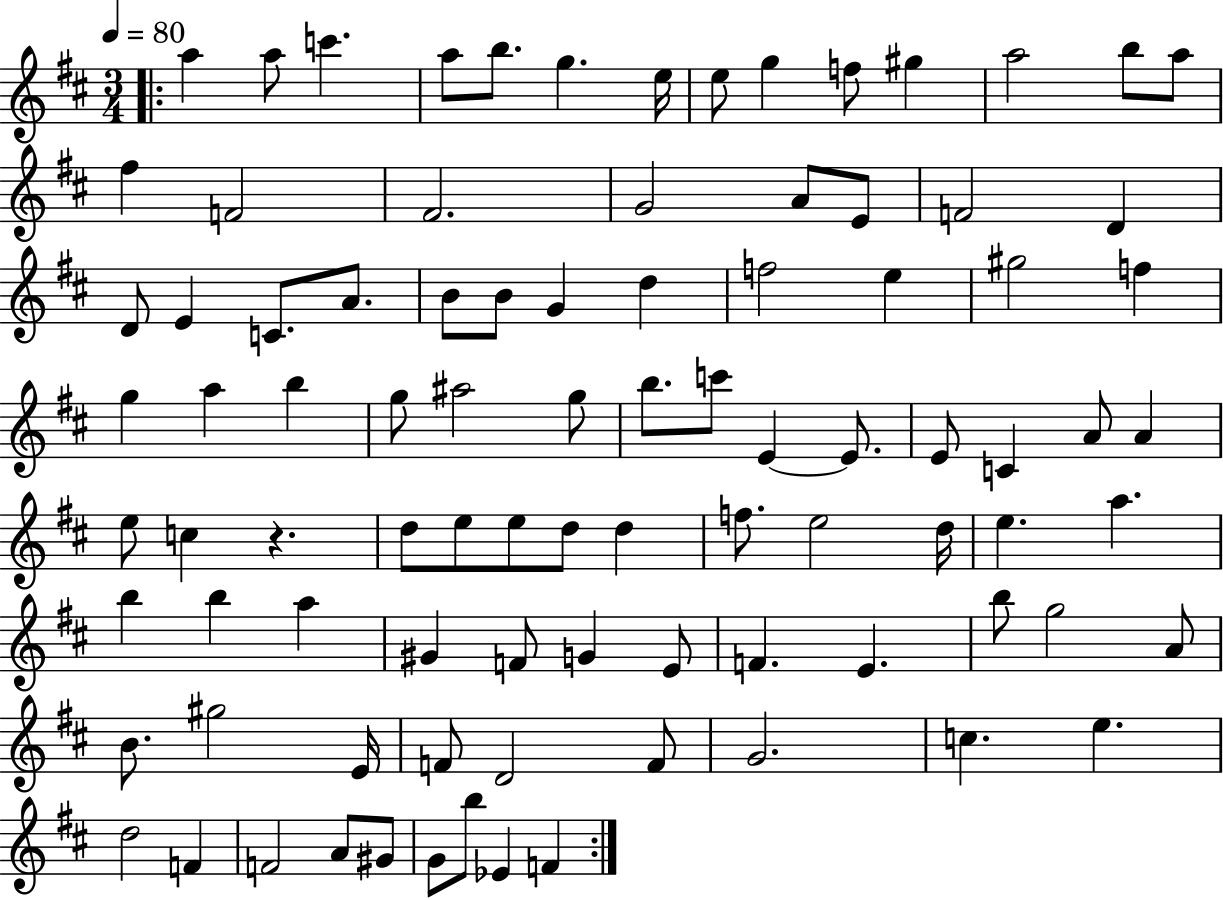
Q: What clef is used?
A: treble